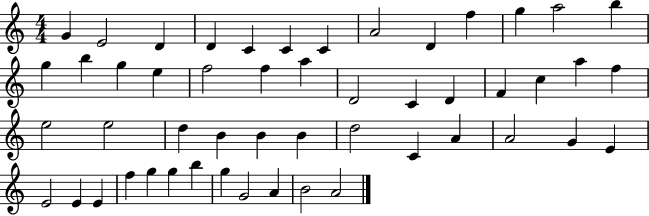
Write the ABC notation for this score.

X:1
T:
M:4/4
L:1/8
K:C
G2 E4 D2 | D2 C2 C2 C2 | A4 D2 f2 | g2 a4 b2 |
g2 b2 g2 e2 | f4 f2 a2 | D4 C2 D2 | F2 c2 a2 f2 |
e4 e4 | d2 B2 B2 B2 | d4 C2 A2 | A4 G2 E2 |
E4 E2 E2 | f2 g2 g2 b2 | g2 G4 A2 | B4 A4 |]